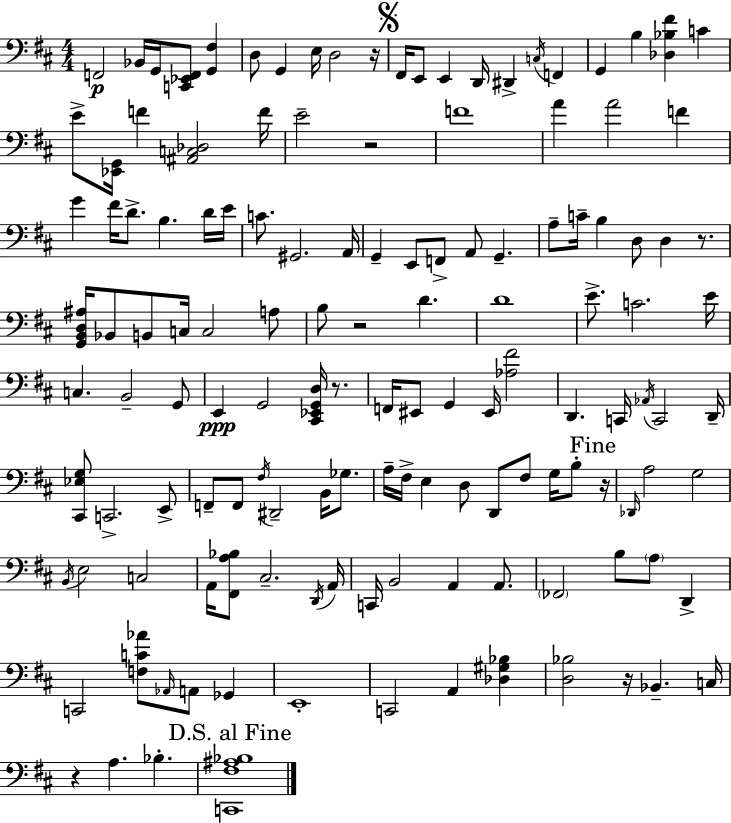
{
  \clef bass
  \numericTimeSignature
  \time 4/4
  \key d \major
  f,2\p bes,16 g,16 <c, ees, f,>8 <g, fis>4 | d8 g,4 e16 d2 r16 | \mark \markup { \musicglyph "scripts.segno" } fis,16 e,8 e,4 d,16 dis,4-> \acciaccatura { c16 } f,4 | g,4 b4 <des bes fis'>4 c'4 | \break e'8-> <ees, g,>16 f'4 <ais, c des>2 f'16 | e'2-- r2 | f'1 | a'4 a'2 f'4 | \break g'4 fis'16 d'8.-> b4. d'16 e'16 | c'8. gis,2. a,16 | g,4-- e,8 f,8-> a,8 g,4.-- | a8-- c'16-- b4 d8 d4 r8. | \break <g, b, d ais>16 bes,8 b,8 c16 c2 a8 | b8 r2 d'4. | d'1 | e'8.-> c'2. e'16 | \break c4. b,2-- g,8 | e,4\ppp g,2 <cis, ees, g, d>16 r8. | f,16 eis,8 g,4 eis,16 <aes fis'>2 | d,4. c,16 \acciaccatura { aes,16 } c,2 d,16-- | \break <cis, ees g>8 c,2.-> e,8-> | f,8-- f,8 \acciaccatura { fis16 } dis,2-- b,16 ges8. | a16-- fis16-> e4 d8 d,8 fis8 g16 b8-. r16 | \once \override Score.RehearsalMark.break-visibility = #begin-of-line-invisible \once \override Score.RehearsalMark.self-alignment-X = #RIGHT \mark "Fine" \grace { des,16 } a2 g2 | \break \acciaccatura { b,16 } e2 c2 | a,16 <fis, a bes>8 cis2.-- \acciaccatura { d,16 } a,16 | c,16 b,2 a,4 a,8. | \parenthesize fes,2 b8 \parenthesize a8 d,4-> | \break c,2 <f c' aes'>8 \grace { aes,16 } a,8 ges,4 | e,1-. | c,2 a,4 <des gis bes>4 | <d bes>2 r16 bes,4.-- c16 | \break r4 a4. bes4.-. | <c, fis ais bes>1 | \once \override Score.RehearsalMark.break-visibility = #begin-of-line-invisible \once \override Score.RehearsalMark.self-alignment-X = #RIGHT \mark "D.S. al Fine" \bar "|."
}